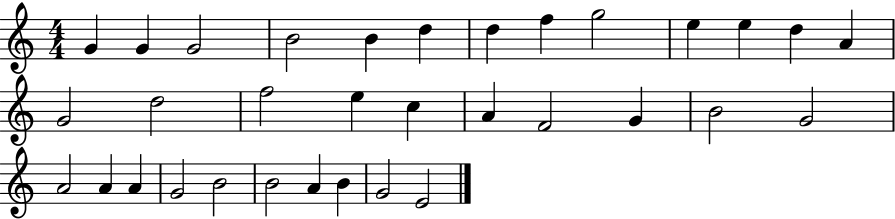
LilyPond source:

{
  \clef treble
  \numericTimeSignature
  \time 4/4
  \key c \major
  g'4 g'4 g'2 | b'2 b'4 d''4 | d''4 f''4 g''2 | e''4 e''4 d''4 a'4 | \break g'2 d''2 | f''2 e''4 c''4 | a'4 f'2 g'4 | b'2 g'2 | \break a'2 a'4 a'4 | g'2 b'2 | b'2 a'4 b'4 | g'2 e'2 | \break \bar "|."
}